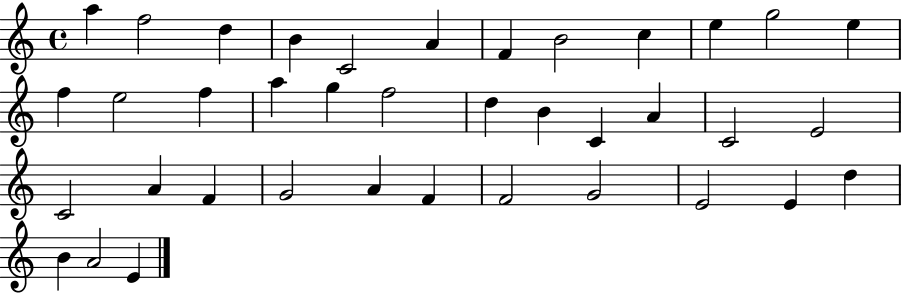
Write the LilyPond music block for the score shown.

{
  \clef treble
  \time 4/4
  \defaultTimeSignature
  \key c \major
  a''4 f''2 d''4 | b'4 c'2 a'4 | f'4 b'2 c''4 | e''4 g''2 e''4 | \break f''4 e''2 f''4 | a''4 g''4 f''2 | d''4 b'4 c'4 a'4 | c'2 e'2 | \break c'2 a'4 f'4 | g'2 a'4 f'4 | f'2 g'2 | e'2 e'4 d''4 | \break b'4 a'2 e'4 | \bar "|."
}